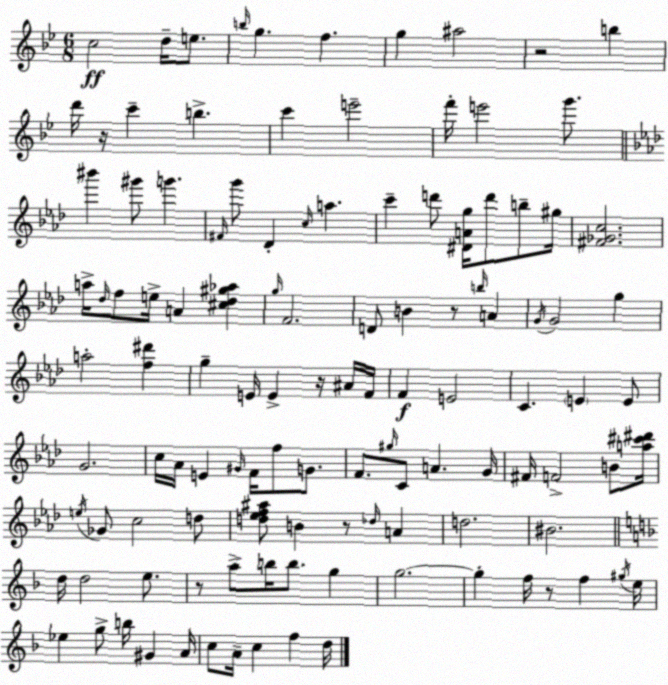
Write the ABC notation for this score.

X:1
T:
M:6/8
L:1/8
K:Bb
!ff!c4 !tenuto!d/2 =e3/2 | {=b/2} g3 f3 | g2 ^a4 | z4 =b2 |
d'/2 z/2 !tenuto!c'2 !accent!=b3 | c'2 !tenuto!=e'4 | .f'/2 =e'4 g'3/2 ||
K:Fm
^b'2 ^g' =g'3 | {^F/2} g' .D2 {c/2} =a3 | !tenuto!c'2 =d' [^D=Ag]/2 =d' !tenuto!=b ^g/2 | [^F_Gc]6 |
!accent!=a/2 {d/2} f !accent!=e/2 =A2 [^cd^g_a]2 | {g/2} F6 | =D =B2 z {=b/2} =A2 | {/G/2} G4 g2 |
.=a4 [f^d']2 | !tenuto!g2 =E/2 !accent!=E2 z/2 ^A/2 F/2 | !f!F2 =E4 | C3 =E2 =E |
G6 | c/2 A/2 =E2 {^G/2} F/2 f =G3/2 | F3/2 {^g/2} C =A3 =G/2 | ^F/2 !accent!=F4 =B [=a^c'^d']/2 |
{/=e/2} _G c4 =d | [=def^a] =B2 z {_d/2} =A2 | =d6 | ^B6 ||
K:Dm
d/2 d4 e3/2 | z !accent!a =b/2 =b3/2 g2 | g6- | .g2 f/2 z f2 {/^g/2} e/2 |
_e2 !accent!g =b/2 ^G2 A/2 | c !tenuto!A/2 c2 f2 d/2 |]